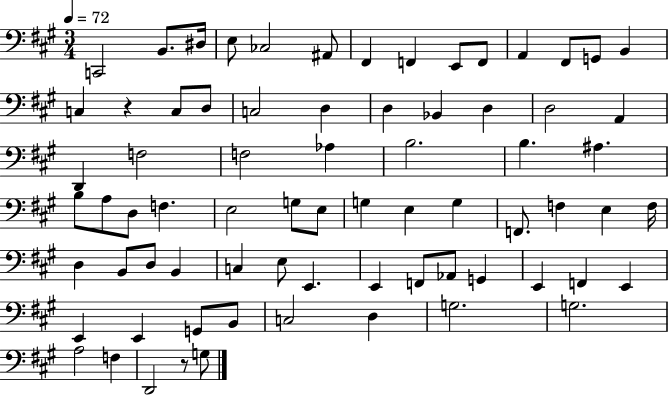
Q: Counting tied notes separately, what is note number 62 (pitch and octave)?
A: G2